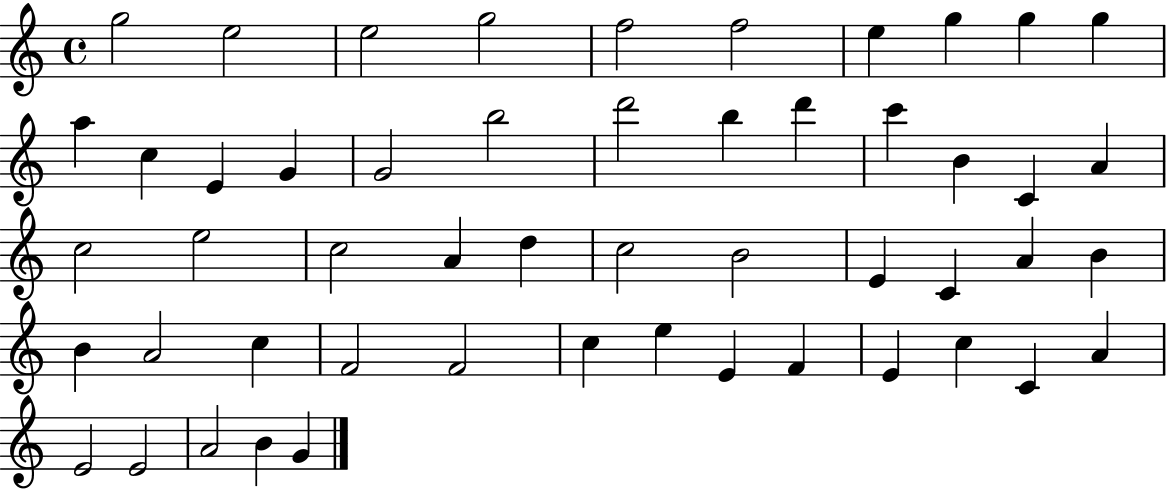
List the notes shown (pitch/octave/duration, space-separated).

G5/h E5/h E5/h G5/h F5/h F5/h E5/q G5/q G5/q G5/q A5/q C5/q E4/q G4/q G4/h B5/h D6/h B5/q D6/q C6/q B4/q C4/q A4/q C5/h E5/h C5/h A4/q D5/q C5/h B4/h E4/q C4/q A4/q B4/q B4/q A4/h C5/q F4/h F4/h C5/q E5/q E4/q F4/q E4/q C5/q C4/q A4/q E4/h E4/h A4/h B4/q G4/q